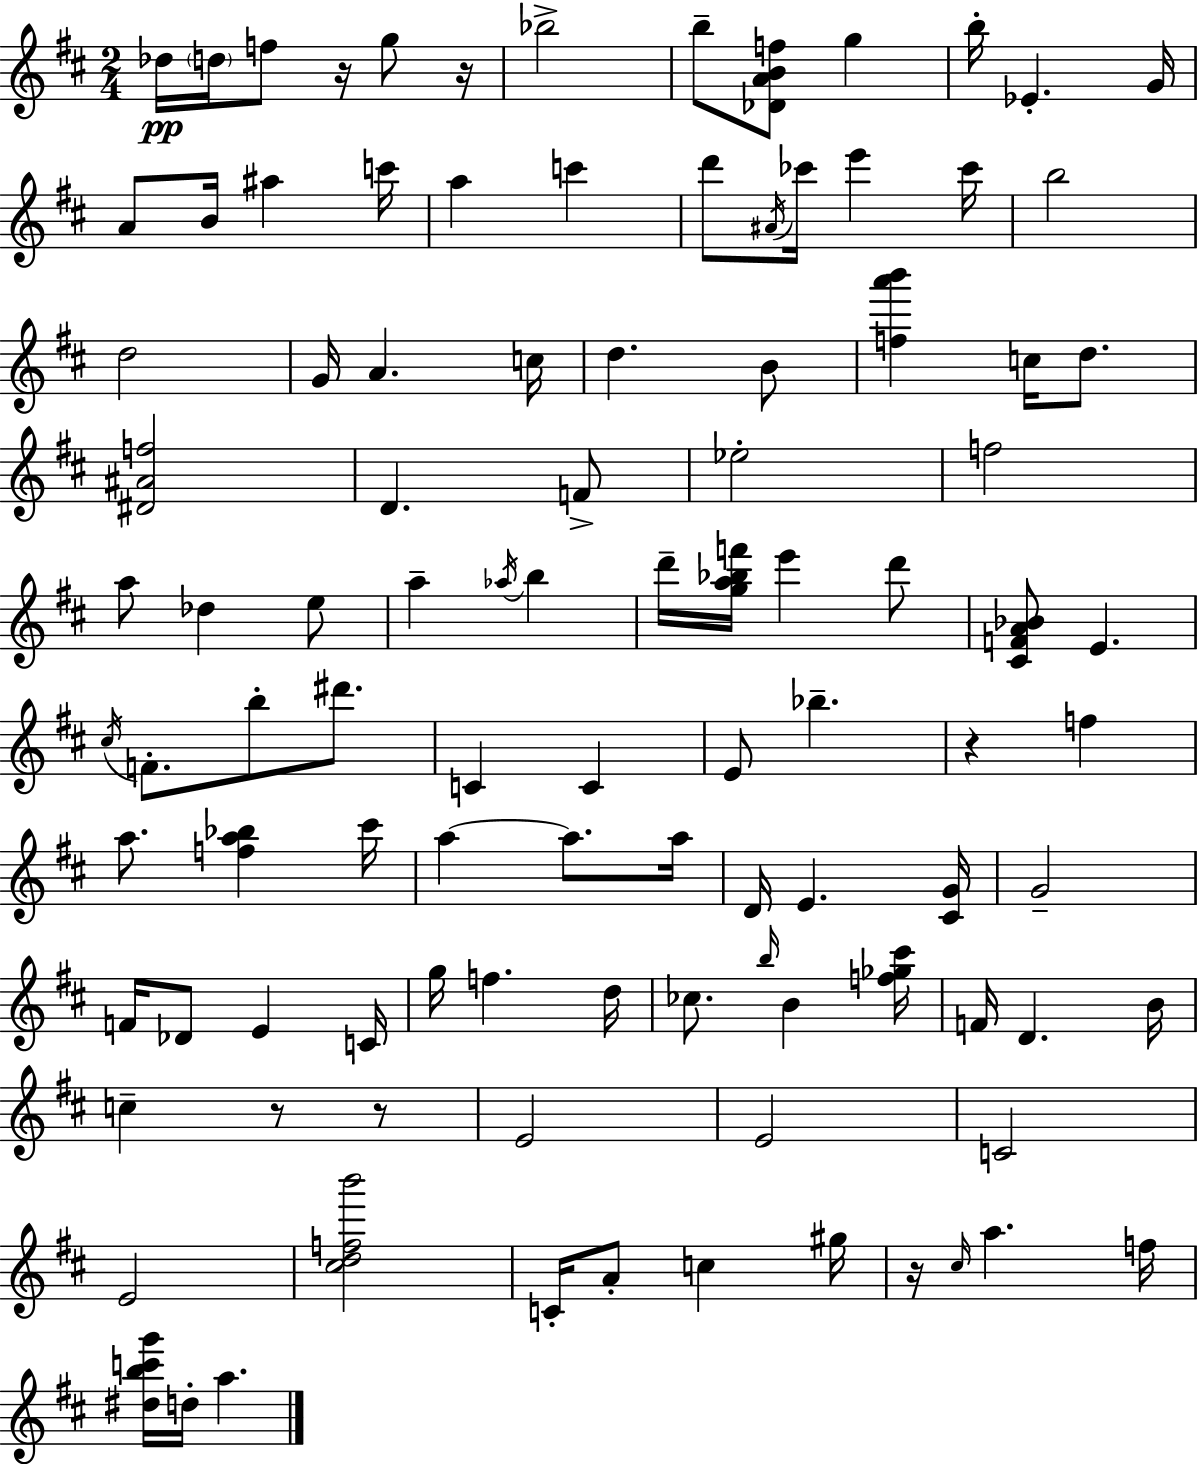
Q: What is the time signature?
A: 2/4